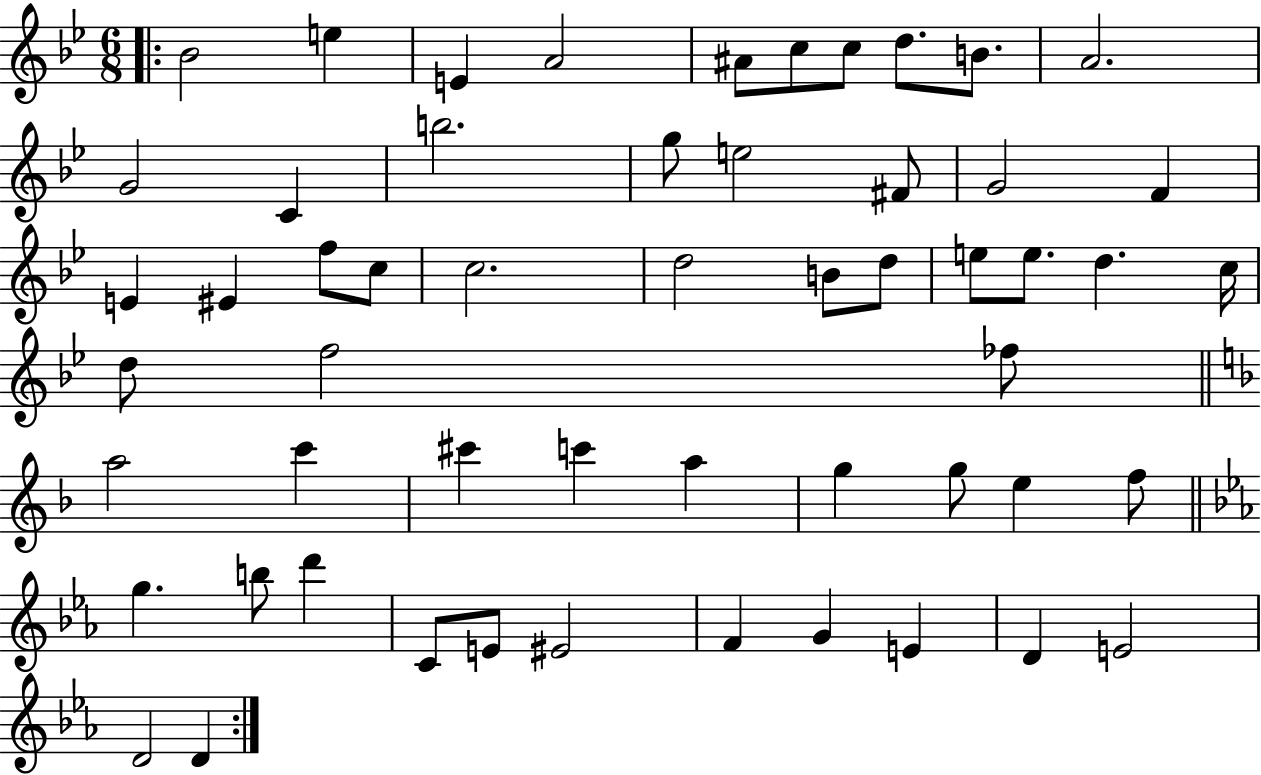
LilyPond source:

{
  \clef treble
  \numericTimeSignature
  \time 6/8
  \key bes \major
  \repeat volta 2 { \bar ".|:" bes'2 e''4 | e'4 a'2 | ais'8 c''8 c''8 d''8. b'8. | a'2. | \break g'2 c'4 | b''2. | g''8 e''2 fis'8 | g'2 f'4 | \break e'4 eis'4 f''8 c''8 | c''2. | d''2 b'8 d''8 | e''8 e''8. d''4. c''16 | \break d''8 f''2 fes''8 | \bar "||" \break \key d \minor a''2 c'''4 | cis'''4 c'''4 a''4 | g''4 g''8 e''4 f''8 | \bar "||" \break \key ees \major g''4. b''8 d'''4 | c'8 e'8 eis'2 | f'4 g'4 e'4 | d'4 e'2 | \break d'2 d'4 | }
}